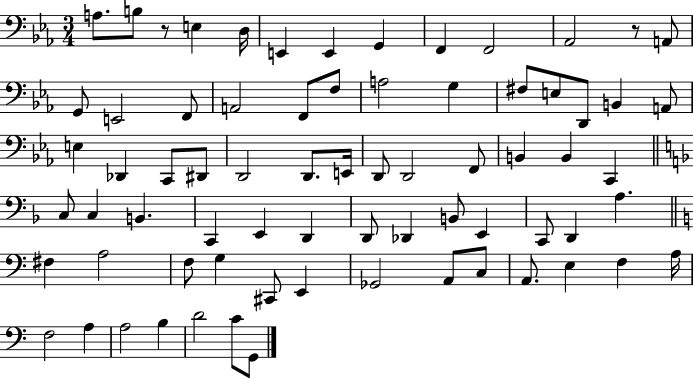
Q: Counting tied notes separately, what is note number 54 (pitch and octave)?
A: G3